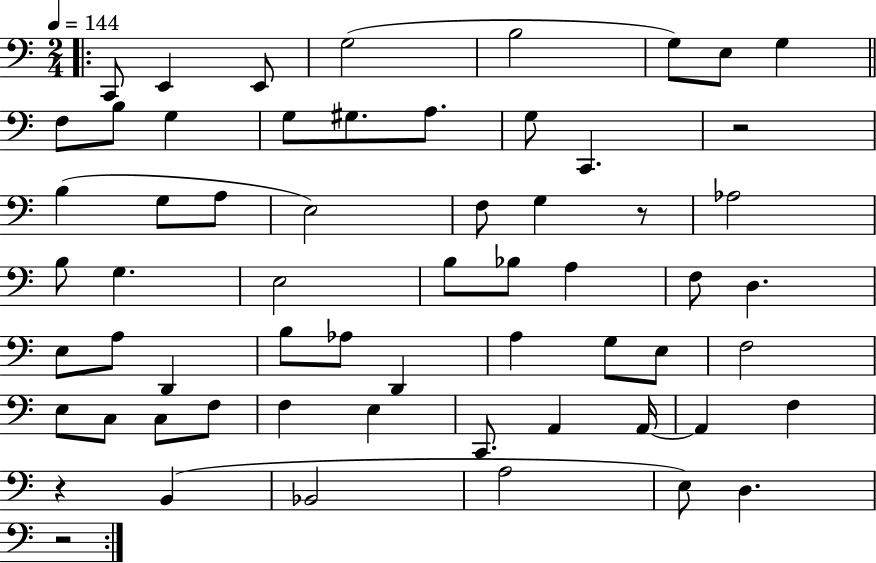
C2/e E2/q E2/e G3/h B3/h G3/e E3/e G3/q F3/e B3/e G3/q G3/e G#3/e. A3/e. G3/e C2/q. R/h B3/q G3/e A3/e E3/h F3/e G3/q R/e Ab3/h B3/e G3/q. E3/h B3/e Bb3/e A3/q F3/e D3/q. E3/e A3/e D2/q B3/e Ab3/e D2/q A3/q G3/e E3/e F3/h E3/e C3/e C3/e F3/e F3/q E3/q C2/e. A2/q A2/s A2/q F3/q R/q B2/q Bb2/h A3/h E3/e D3/q. R/h